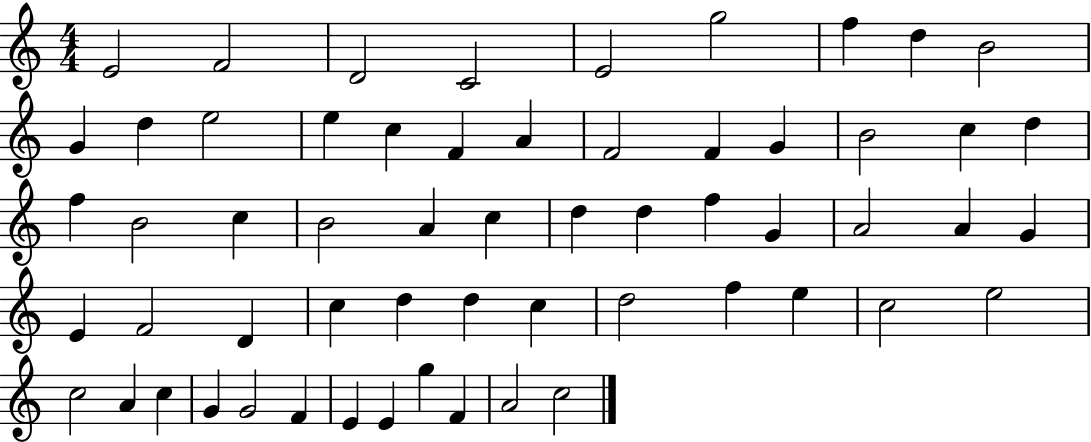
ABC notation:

X:1
T:
M:4/4
L:1/8
K:C
E4 F4 | D4 C4 | E4 g4 | f2 d2 B4 |
G2 d2 e4 | e2 c2 F2 A2 | F4 F2 G2 | B4 c2 d2 |
f2 B4 c2 | B4 A2 c2 | d2 d2 f2 G2 | A4 A2 G2 |
E2 F4 D2 | c2 d2 d2 c2 | d4 f2 e2 | c4 e4 |
c4 A2 c2 | G2 G4 F2 | E2 E2 g2 F2 | A4 c4 |]